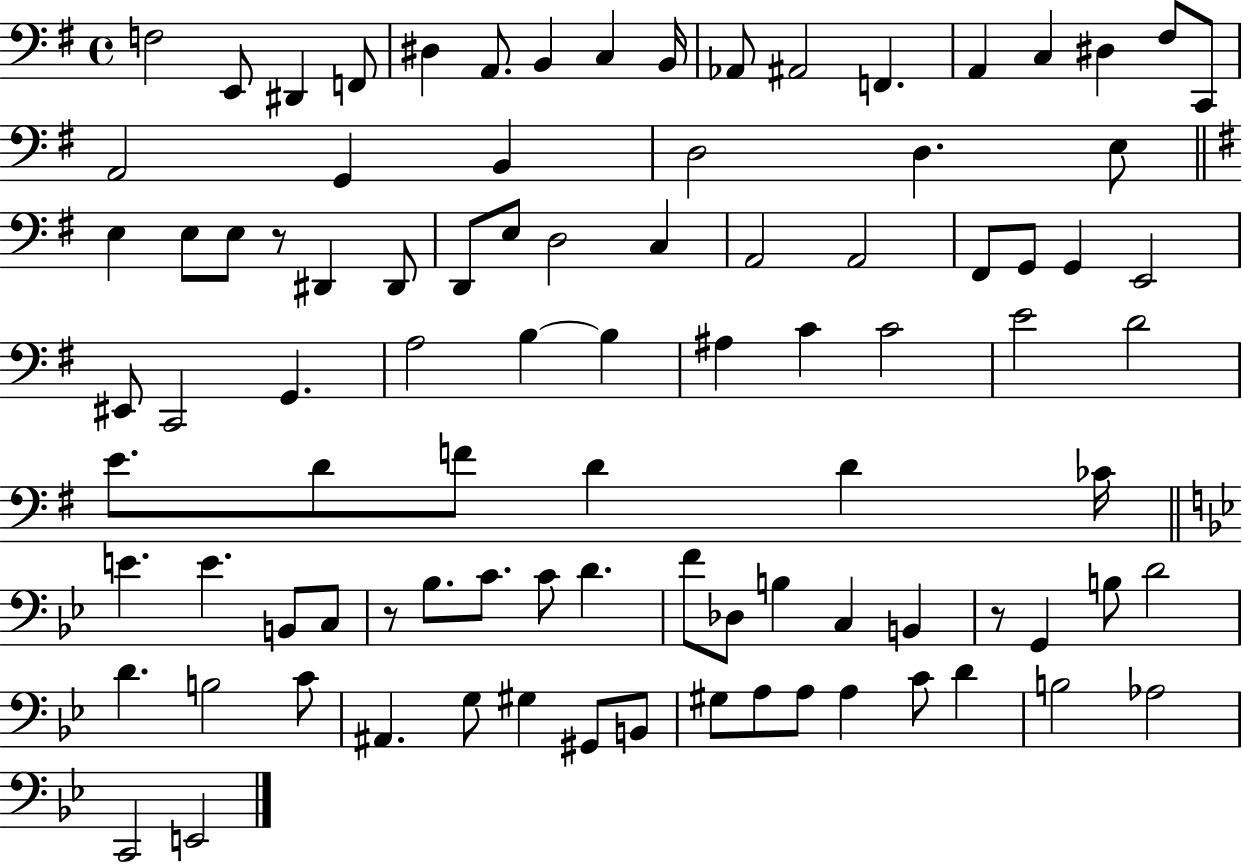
F3/h E2/e D#2/q F2/e D#3/q A2/e. B2/q C3/q B2/s Ab2/e A#2/h F2/q. A2/q C3/q D#3/q F#3/e C2/e A2/h G2/q B2/q D3/h D3/q. E3/e E3/q E3/e E3/e R/e D#2/q D#2/e D2/e E3/e D3/h C3/q A2/h A2/h F#2/e G2/e G2/q E2/h E#2/e C2/h G2/q. A3/h B3/q B3/q A#3/q C4/q C4/h E4/h D4/h E4/e. D4/e F4/e D4/q D4/q Cb4/s E4/q. E4/q. B2/e C3/e R/e Bb3/e. C4/e. C4/e D4/q. F4/e Db3/e B3/q C3/q B2/q R/e G2/q B3/e D4/h D4/q. B3/h C4/e A#2/q. G3/e G#3/q G#2/e B2/e G#3/e A3/e A3/e A3/q C4/e D4/q B3/h Ab3/h C2/h E2/h